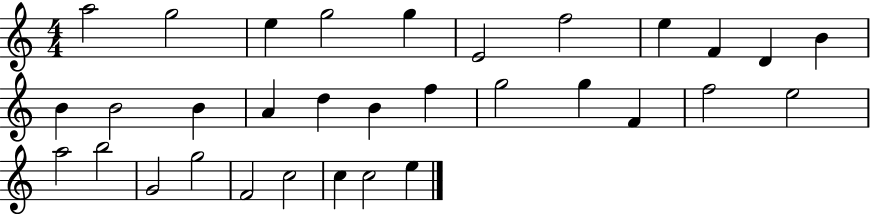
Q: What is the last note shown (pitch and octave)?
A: E5